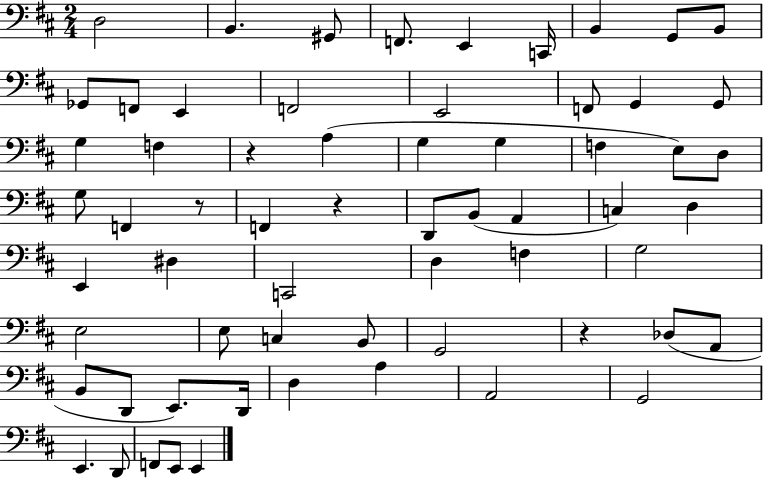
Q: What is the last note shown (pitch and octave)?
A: E2